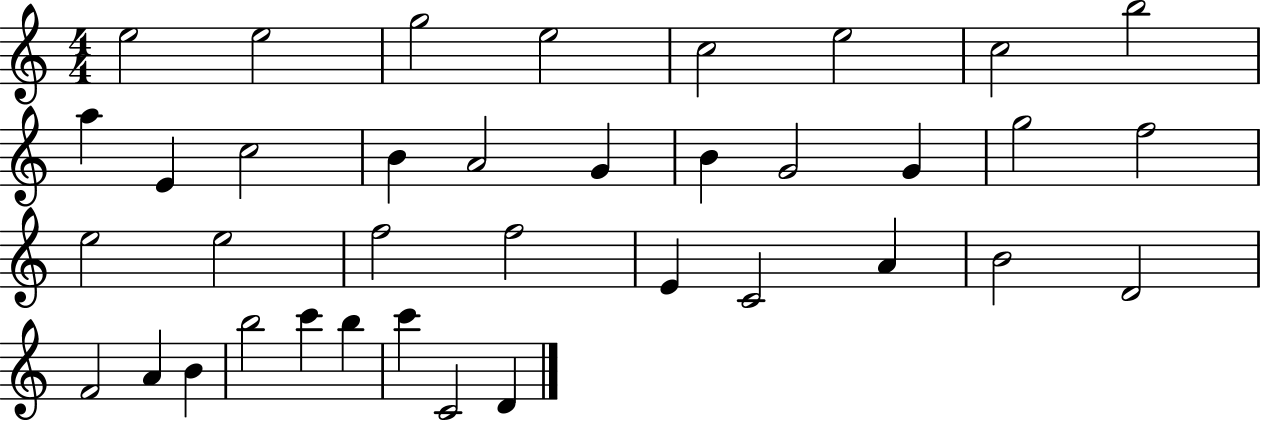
E5/h E5/h G5/h E5/h C5/h E5/h C5/h B5/h A5/q E4/q C5/h B4/q A4/h G4/q B4/q G4/h G4/q G5/h F5/h E5/h E5/h F5/h F5/h E4/q C4/h A4/q B4/h D4/h F4/h A4/q B4/q B5/h C6/q B5/q C6/q C4/h D4/q